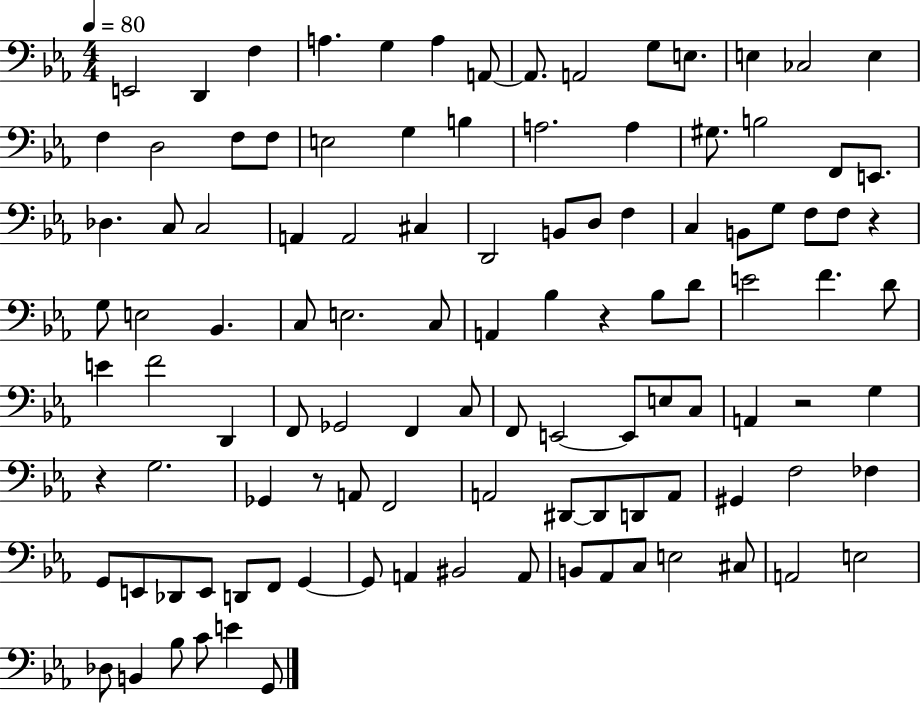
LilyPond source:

{
  \clef bass
  \numericTimeSignature
  \time 4/4
  \key ees \major
  \tempo 4 = 80
  e,2 d,4 f4 | a4. g4 a4 a,8~ | a,8. a,2 g8 e8. | e4 ces2 e4 | \break f4 d2 f8 f8 | e2 g4 b4 | a2. a4 | gis8. b2 f,8 e,8. | \break des4. c8 c2 | a,4 a,2 cis4 | d,2 b,8 d8 f4 | c4 b,8 g8 f8 f8 r4 | \break g8 e2 bes,4. | c8 e2. c8 | a,4 bes4 r4 bes8 d'8 | e'2 f'4. d'8 | \break e'4 f'2 d,4 | f,8 ges,2 f,4 c8 | f,8 e,2~ e,8 e8 c8 | a,4 r2 g4 | \break r4 g2. | ges,4 r8 a,8 f,2 | a,2 dis,8~ dis,8 d,8 a,8 | gis,4 f2 fes4 | \break g,8 e,8 des,8 e,8 d,8 f,8 g,4~ | g,8 a,4 bis,2 a,8 | b,8 aes,8 c8 e2 cis8 | a,2 e2 | \break des8 b,4 bes8 c'8 e'4 g,8 | \bar "|."
}